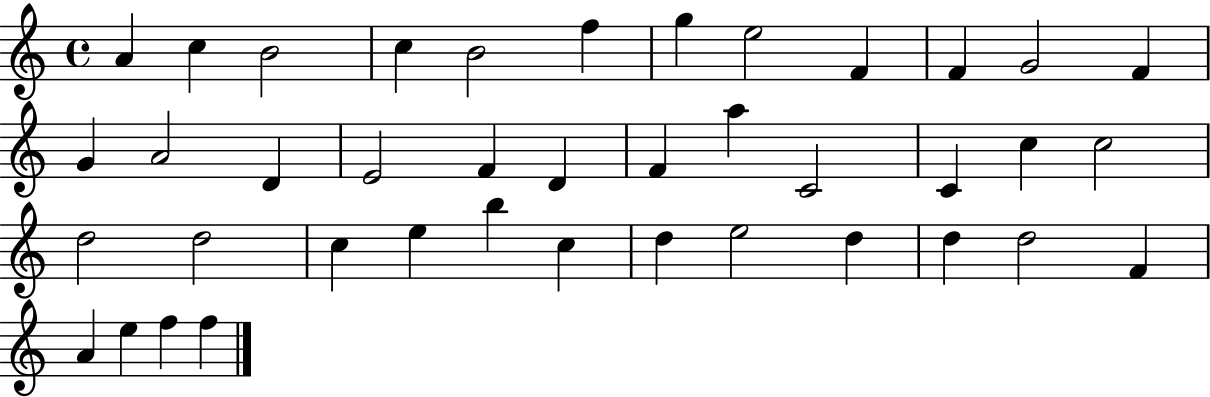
A4/q C5/q B4/h C5/q B4/h F5/q G5/q E5/h F4/q F4/q G4/h F4/q G4/q A4/h D4/q E4/h F4/q D4/q F4/q A5/q C4/h C4/q C5/q C5/h D5/h D5/h C5/q E5/q B5/q C5/q D5/q E5/h D5/q D5/q D5/h F4/q A4/q E5/q F5/q F5/q